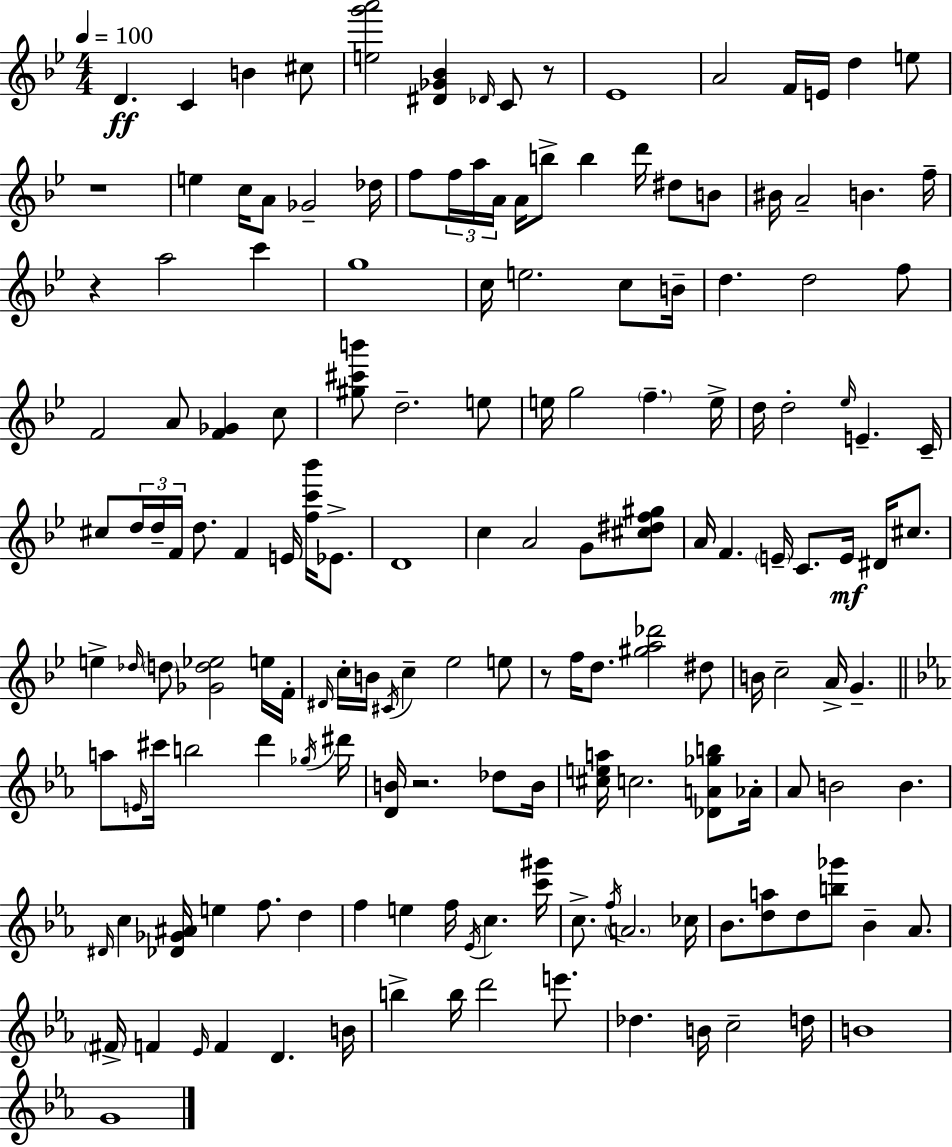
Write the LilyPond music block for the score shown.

{
  \clef treble
  \numericTimeSignature
  \time 4/4
  \key bes \major
  \tempo 4 = 100
  d'4.\ff c'4 b'4 cis''8 | <e'' g''' a'''>2 <dis' ges' bes'>4 \grace { des'16 } c'8 r8 | ees'1 | a'2 f'16 e'16 d''4 e''8 | \break r1 | e''4 c''16 a'8 ges'2-- des''16 | f''8 \tuplet 3/2 { f''16 a''16 a'16 } a'16 b''8-> b''4 d'''16 dis''8 b'8 | bis'16 a'2-- b'4. f''16-- | \break r4 a''2 c'''4 | g''1 | c''16 e''2. c''8 b'16-- | d''4. d''2 f''8 | \break f'2 a'8 <f' ges'>4 c''8 | <gis'' cis''' b'''>8 d''2.-- e''8 | e''16 g''2 \parenthesize f''4.-- e''16-> | d''16 d''2-. \grace { ees''16 } e'4.-- c'16-- | \break cis''8 \tuplet 3/2 { d''16 d''16-- f'16 } d''8. f'4 e'16 <f'' c''' bes'''>16 ees'8.-> | d'1 | c''4 a'2 g'8 <cis'' dis'' f'' gis''>8 | a'16 f'4. \parenthesize e'16-- c'8. e'16\mf dis'16 cis''8. | \break e''4-> \grace { des''16 } \parenthesize d''8 <ges' d'' ees''>2 e''16 f'16-. | \grace { dis'16 } c''16-. b'16 \acciaccatura { cis'16 } c''4-- ees''2 e''8 | r8 f''16 d''8. <gis'' a'' des'''>2 dis''8 | b'16 c''2-- a'16-> g'4.-- | \break \bar "||" \break \key c \minor a''8 \grace { e'16 } cis'''16 b''2 d'''4 \acciaccatura { ges''16 } dis'''16 | <d' b'>16 r2. des''8 b'16 | <cis'' e'' a''>16 c''2. <des' a' ges'' b''>8 aes'16-. | aes'8 b'2 b'4. | \break \grace { dis'16 } c''4 <des' ges' ais'>16 e''4 f''8. d''4 | f''4 e''4 f''16 \acciaccatura { ees'16 } c''4. <c''' gis'''>16 | c''8.-> \acciaccatura { f''16 } \parenthesize a'2. ces''16 | bes'8. <d'' a''>8 d''8 <b'' ges'''>8 bes'4-- aes'8. | \break \parenthesize fis'16-> f'4 \grace { ees'16 } f'4 d'4. b'16 | b''4-> b''16 d'''2 e'''8. | des''4. b'16 c''2-- d''16 | b'1 | \break g'1 | \bar "|."
}